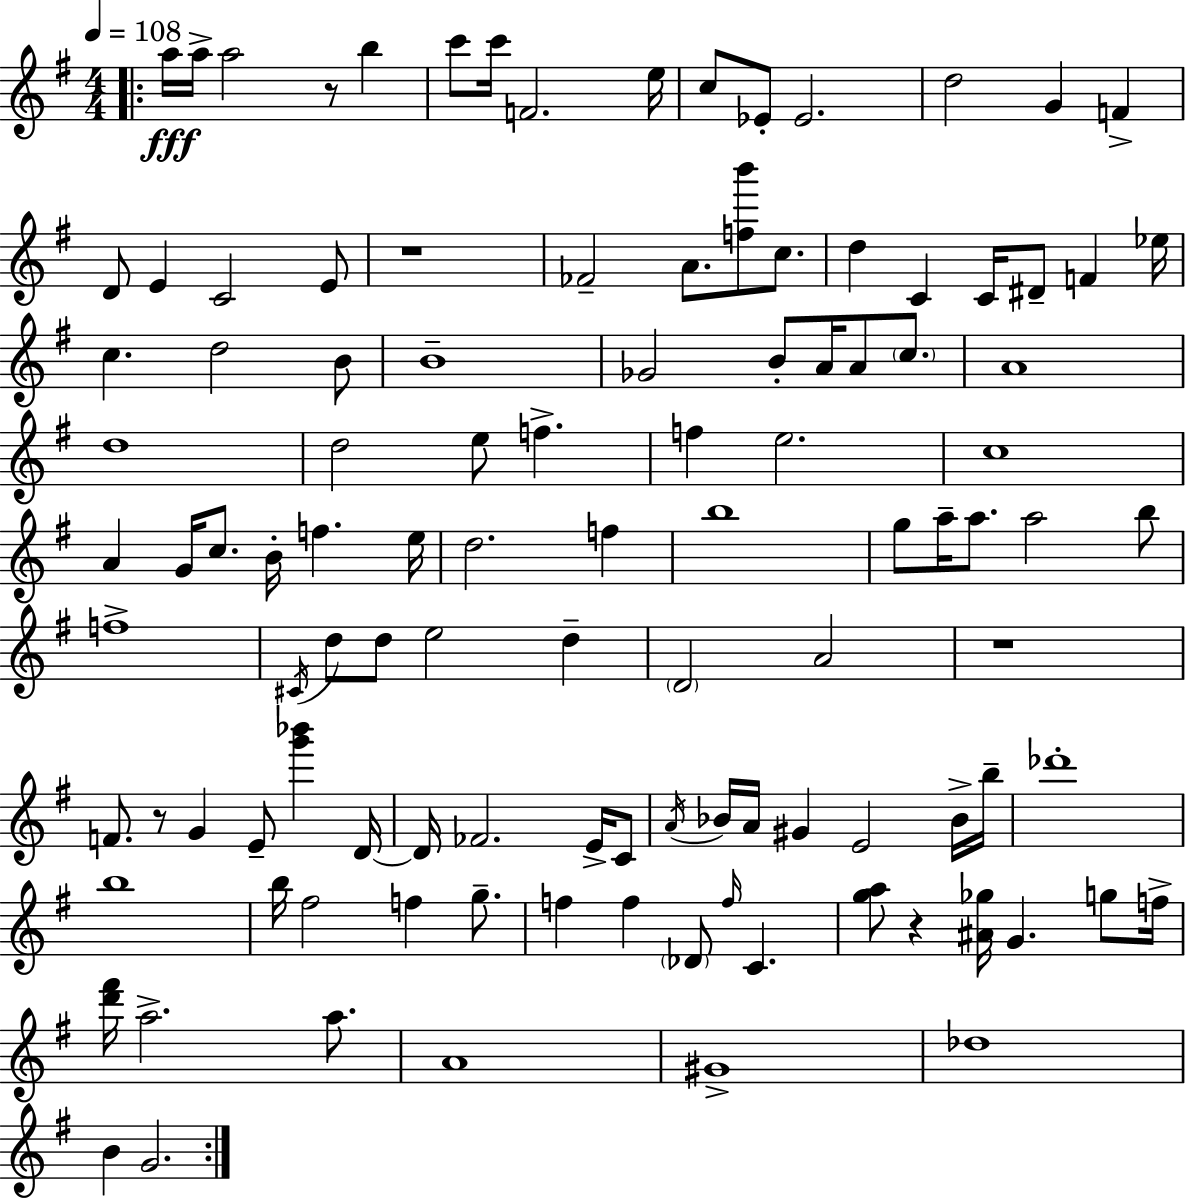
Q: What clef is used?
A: treble